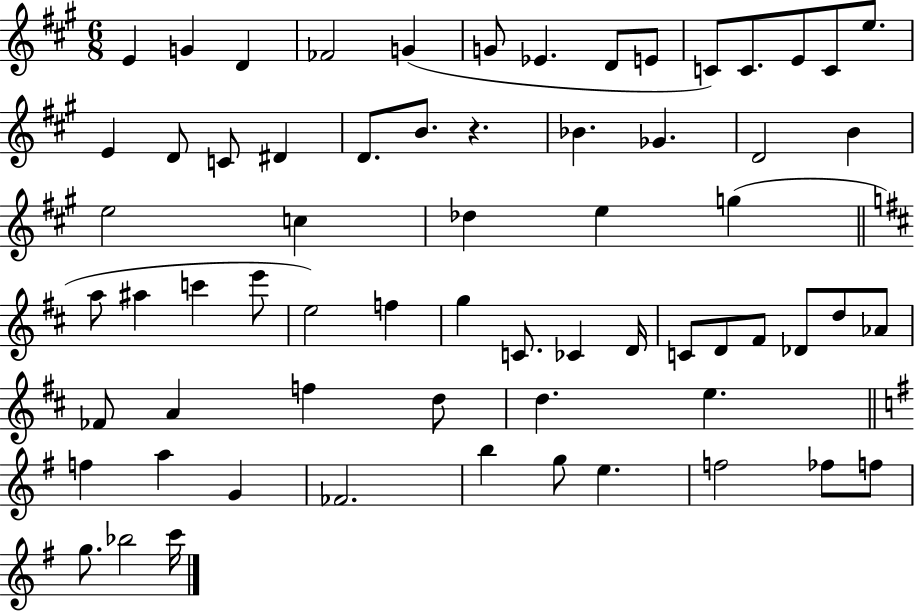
X:1
T:
M:6/8
L:1/8
K:A
E2 =G2 D2 | _F4 (=G2 | =G _E3 D =E | =C) =C3/2 E =C e3/2 |
E2 D =C ^D2 | D3/2 B3/2 z3 | _B3 _G3 | D4 B2 |
e4 =c2 | _d2 e2 (=g2 ||
K:D
a ^a2 =c'2 e' | e4) =f2 | g2 =C3/2 _C2 D/2 | =C D F _D =d _A |
_F A2 =f2 d | d3 e3 ||
K:G
=f2 a2 G2 | _F6 | b2 g e3 | =f4 _f =f |
g3/2 _b4 c'/2 |]